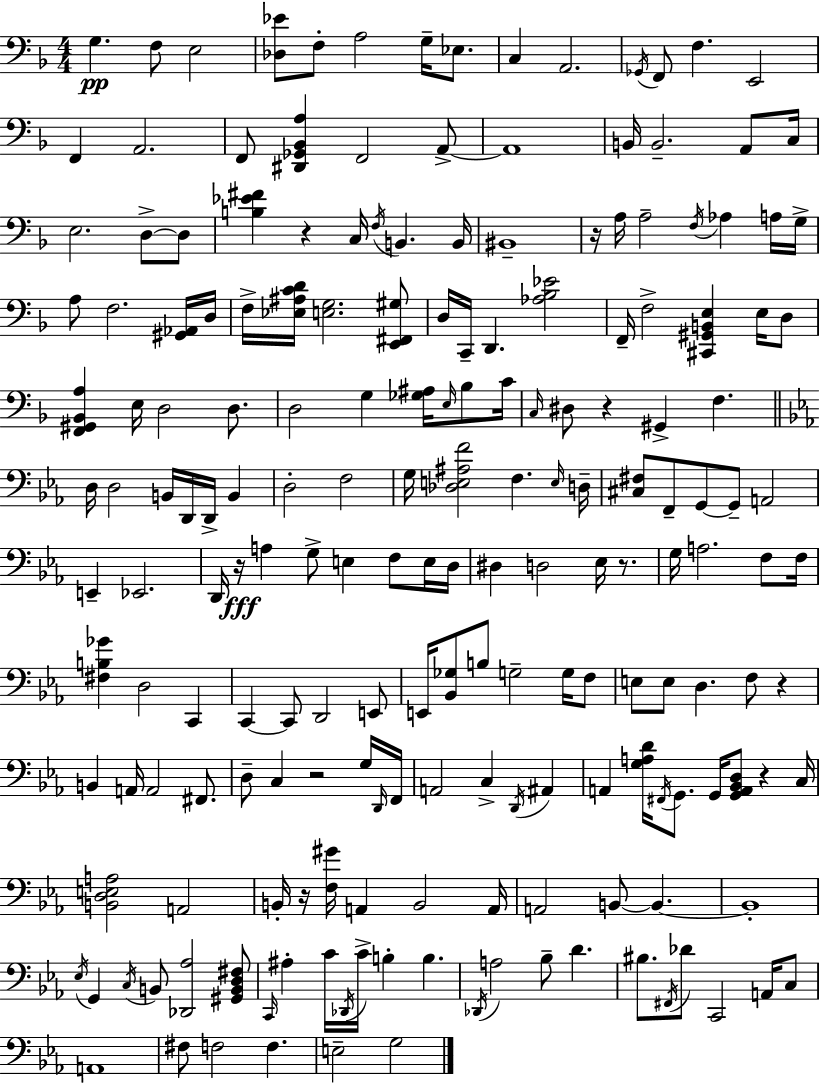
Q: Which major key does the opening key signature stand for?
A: F major